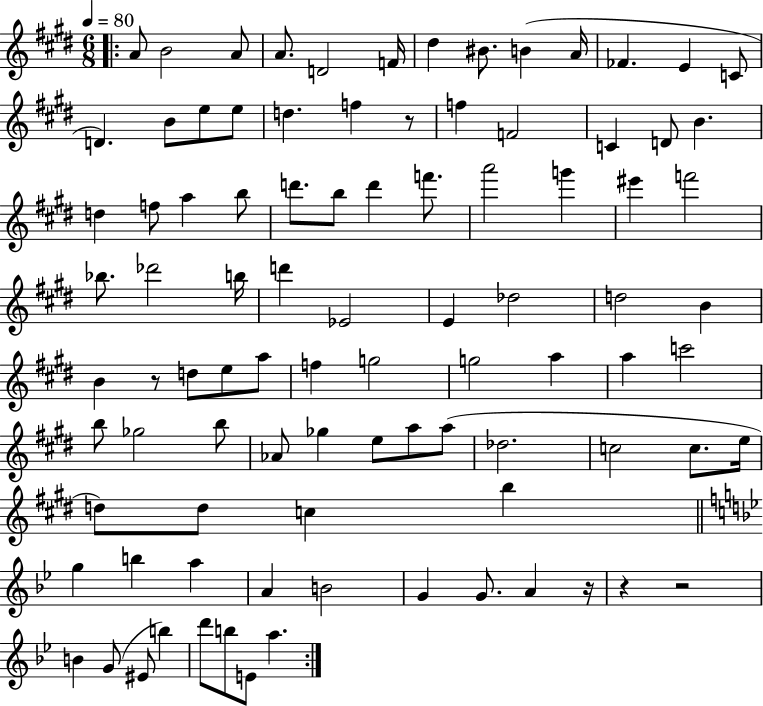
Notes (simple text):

A4/e B4/h A4/e A4/e. D4/h F4/s D#5/q B#4/e. B4/q A4/s Fb4/q. E4/q C4/e D4/q. B4/e E5/e E5/e D5/q. F5/q R/e F5/q F4/h C4/q D4/e B4/q. D5/q F5/e A5/q B5/e D6/e. B5/e D6/q F6/e. A6/h G6/q E#6/q F6/h Bb5/e. Db6/h B5/s D6/q Eb4/h E4/q Db5/h D5/h B4/q B4/q R/e D5/e E5/e A5/e F5/q G5/h G5/h A5/q A5/q C6/h B5/e Gb5/h B5/e Ab4/e Gb5/q E5/e A5/e A5/e Db5/h. C5/h C5/e. E5/s D5/e D5/e C5/q B5/q G5/q B5/q A5/q A4/q B4/h G4/q G4/e. A4/q R/s R/q R/h B4/q G4/e E#4/e B5/q D6/e B5/e E4/e A5/q.